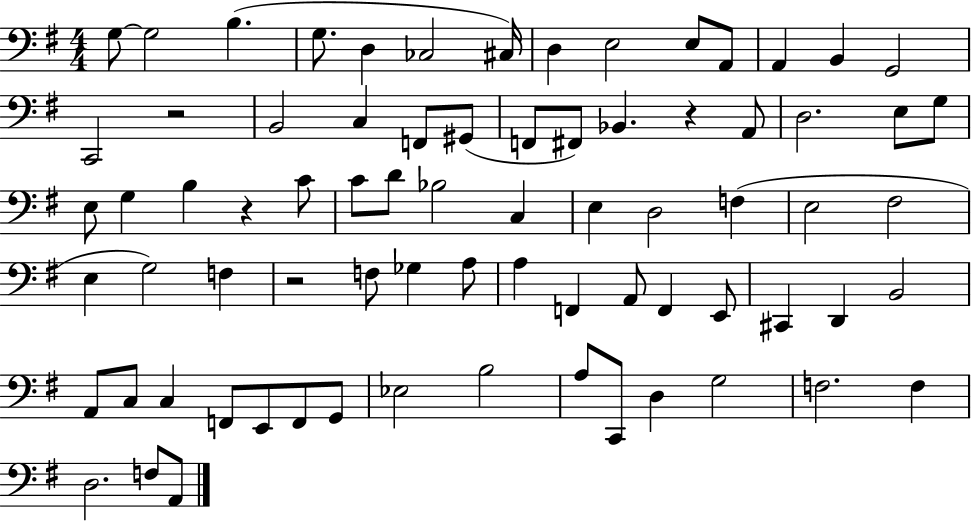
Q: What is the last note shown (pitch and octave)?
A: A2